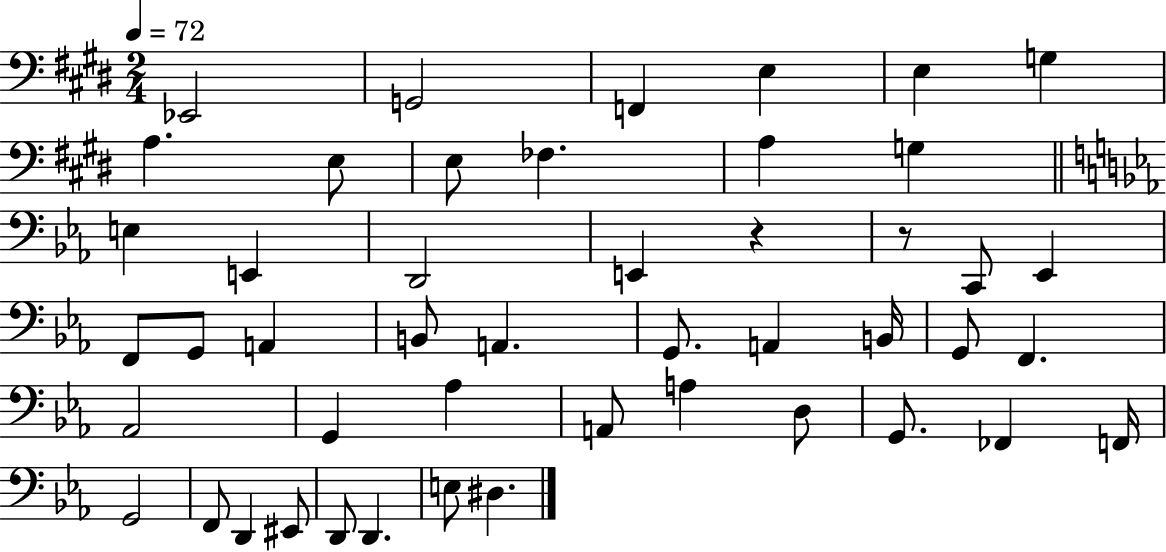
X:1
T:
M:2/4
L:1/8
Q:1/4=72
K:E clef=bass
_E,,4 | =G,,4 | =F,,2 E,2 | E,2 =G,2 |
A,3 E, | E, _F,3 | A,2 =G,2 ||
K:Eb clef=bass
=E,2 =E,,2 | D,,4 | =E,,2 z2 | z C,, E,,2 |
F,, G,, =A,,2 | =B,, =A,,3 | G,,3/2 =A,,2 =B,,/2 | G,, F,,3 |
A,,4 | G,,2 A,2 | =A,, =A,2 D, | G,,3/2 _F,,2 =F,,/2 |
G,,4 | F,, D,,2 ^E,, | D,, D,,3 | =E, ^D,3 |]